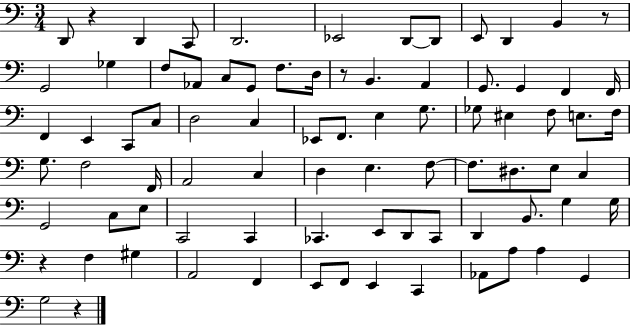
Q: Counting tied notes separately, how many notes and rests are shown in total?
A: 82